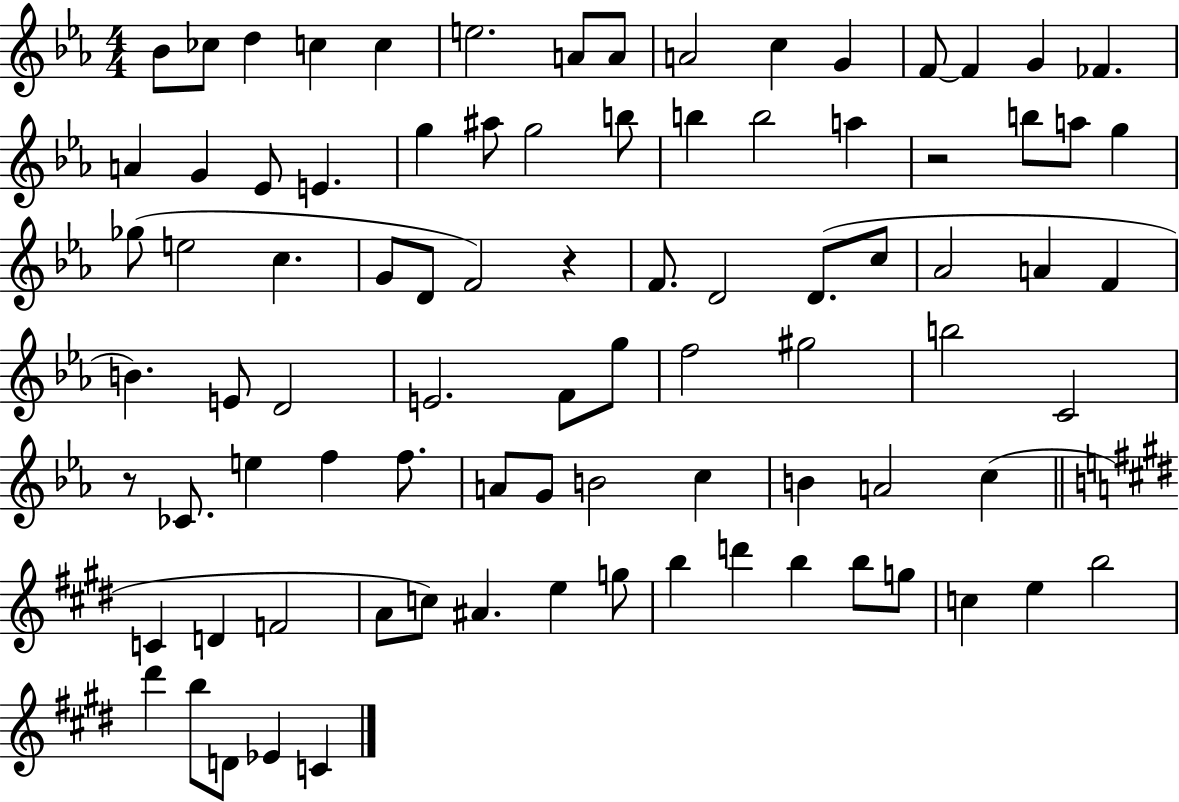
X:1
T:
M:4/4
L:1/8
K:Eb
B _c d2 =c2 =c2 | =e6 =A =A | =A4 c2 G2 | F- F2 G2 _F3 |
=A2 G2 E =E3 | g2 ^a g4 =b | =b2 =b4 =a2 | z4 =b =a g2 |
(_g =e4 c3 | G D F4) z2 | F3/2 D4 (D3/2 c | A4 =A2 F2 |
=B3) =E D4 | =E6 F g | f4 ^g4 | =b4 C4 |
z _C3/2 =e2 f2 f3/2 | =A G =B4 c2 | =B2 =A4 (c2 ||
K:E
=C2 =D2 =F4 | A =c) ^A3 e2 =g | b2 =d'2 b2 b =g | =c2 e2 b4 |
d'2 b =D _E2 =C2 |]